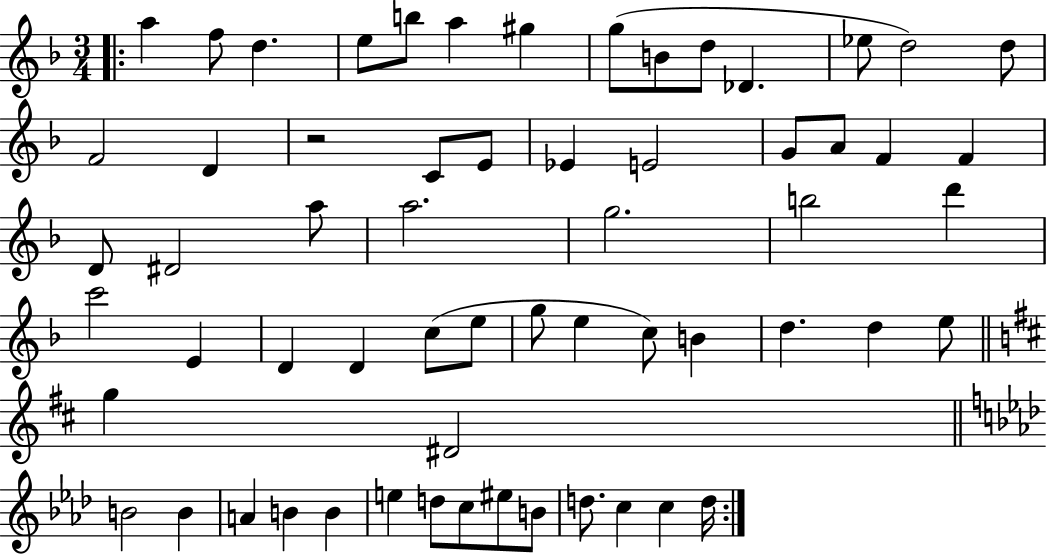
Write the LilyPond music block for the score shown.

{
  \clef treble
  \numericTimeSignature
  \time 3/4
  \key f \major
  \repeat volta 2 { \bar ".|:" a''4 f''8 d''4. | e''8 b''8 a''4 gis''4 | g''8( b'8 d''8 des'4. | ees''8 d''2) d''8 | \break f'2 d'4 | r2 c'8 e'8 | ees'4 e'2 | g'8 a'8 f'4 f'4 | \break d'8 dis'2 a''8 | a''2. | g''2. | b''2 d'''4 | \break c'''2 e'4 | d'4 d'4 c''8( e''8 | g''8 e''4 c''8) b'4 | d''4. d''4 e''8 | \break \bar "||" \break \key b \minor g''4 dis'2 | \bar "||" \break \key aes \major b'2 b'4 | a'4 b'4 b'4 | e''4 d''8 c''8 eis''8 b'8 | d''8. c''4 c''4 d''16 | \break }
}